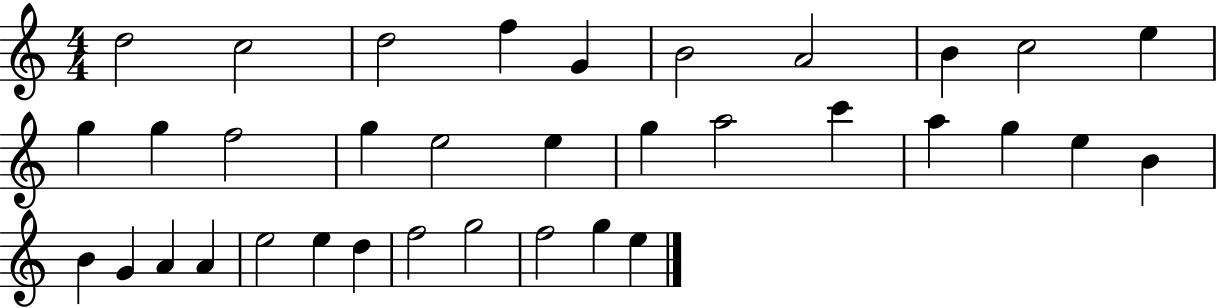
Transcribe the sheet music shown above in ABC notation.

X:1
T:
M:4/4
L:1/8
K:C
d4 c4 | d4 f2 G2 | B4 A4 | B2 c4 e2 |
g2 g2 f4 | g2 e4 e2 | g2 a4 c'2 | a2 g2 e2 B2 |
B2 G2 A2 A2 | e4 e2 d2 | f4 g4 | f4 g2 e2 |]